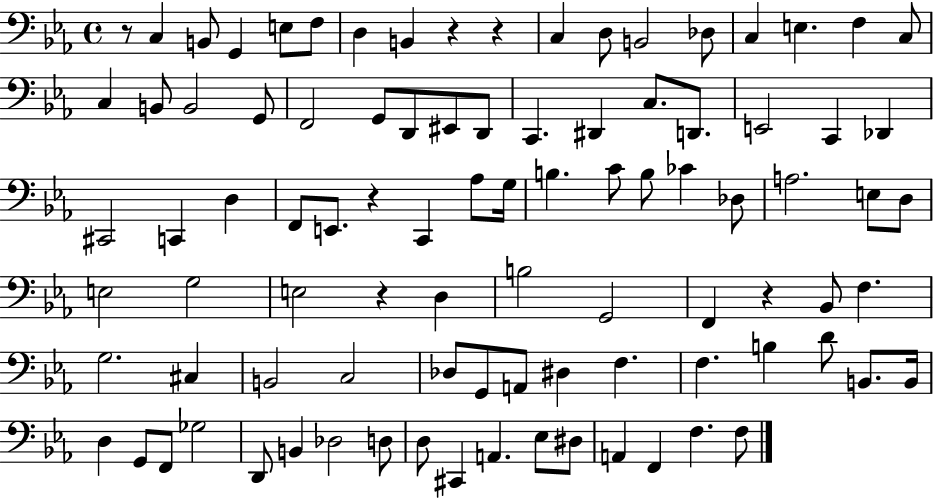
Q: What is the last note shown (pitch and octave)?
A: F3